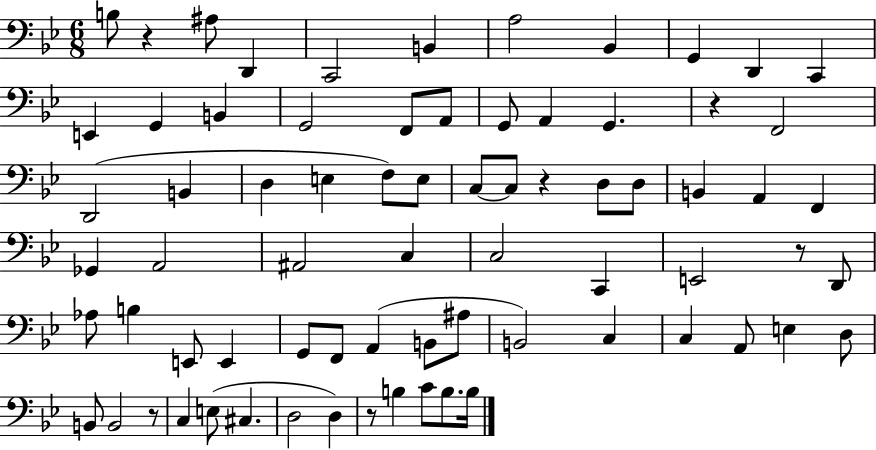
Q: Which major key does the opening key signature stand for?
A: Bb major